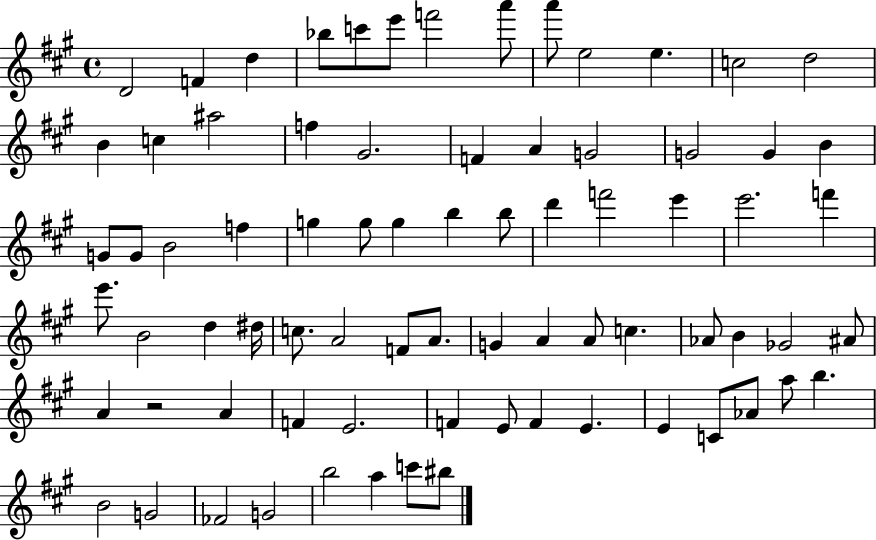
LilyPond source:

{
  \clef treble
  \time 4/4
  \defaultTimeSignature
  \key a \major
  d'2 f'4 d''4 | bes''8 c'''8 e'''8 f'''2 a'''8 | a'''8 e''2 e''4. | c''2 d''2 | \break b'4 c''4 ais''2 | f''4 gis'2. | f'4 a'4 g'2 | g'2 g'4 b'4 | \break g'8 g'8 b'2 f''4 | g''4 g''8 g''4 b''4 b''8 | d'''4 f'''2 e'''4 | e'''2. f'''4 | \break e'''8. b'2 d''4 dis''16 | c''8. a'2 f'8 a'8. | g'4 a'4 a'8 c''4. | aes'8 b'4 ges'2 ais'8 | \break a'4 r2 a'4 | f'4 e'2. | f'4 e'8 f'4 e'4. | e'4 c'8 aes'8 a''8 b''4. | \break b'2 g'2 | fes'2 g'2 | b''2 a''4 c'''8 bis''8 | \bar "|."
}